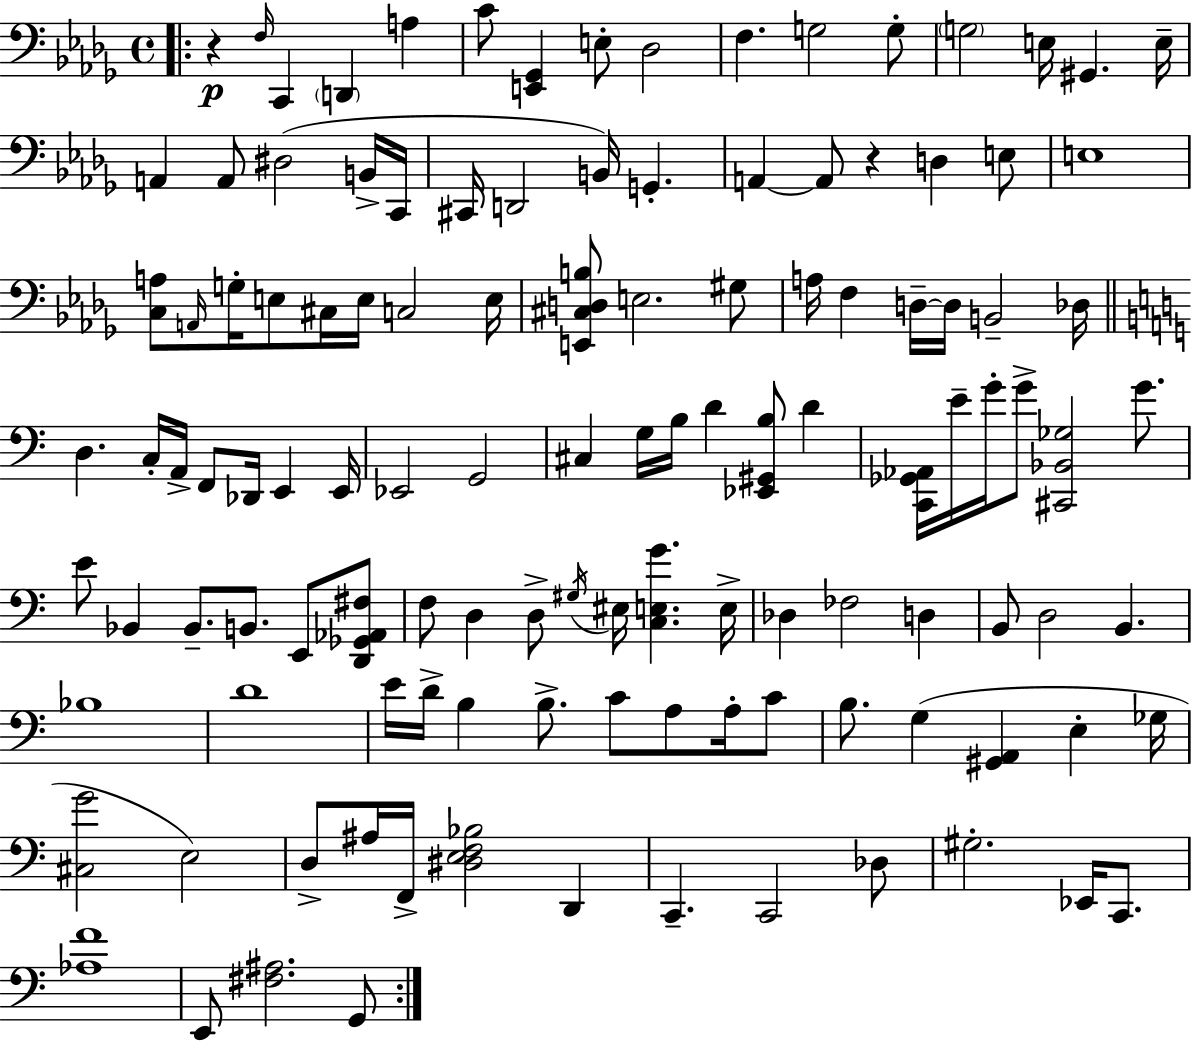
X:1
T:
M:C
L:1/8
K:Bbm clef=bass
|: !p!z2 {F,/2} C,,2 =D,,2 =A,2 | C [=E,,G,,]2 .=E, D,4 | F,3 =G,4 .=G, | =G,4 =E,/2 ^G,,3 !tenuto!=E,/2 |
=A,,2 =A,, (^D,4 !accent!=B,,/2 C,,/2 | ^C,,/2 =D,,4 =B,,/2) .=G,,3 | =A,,2- =A,, z2 =D,2 =E, | =E,8 |
[C,=A,] {=A,,/2} .=G,/2 =E, ^C,/2 =E,/2 =C,4 =E,/2 | [=E,,^C,=D,=B,] =E,6 ^G, | =A,/2 F,2 !tenuto!=D,/2- =D,/2 !tenuto!=B,,4 _D,/2 ||
K:Am clef=bass
D,3 .C,/2 !accent!A,,/2 F,, _D,,/2 E,,2 E,,/2 | _E,,4 G,,4 | ^C,2 G,/2 B,/2 D2 [_E,,^G,,B,] D2 | [C,,_G,,_A,,]/2 !tenuto!E/2 .=G/2 !accent!=G [^C,,_B,,_G,]4 =G3/2 |
E _B,,2 !tenuto!_B,,3/2 =B,,3/2 E,, [D,,_G,,_A,,^F,] | F, D,2 !accent!D, {/^G,/2} ^E,/2 [C,=E,=G]3 !accent!=E,/2 | _D,2 _F,4 =D,2 | B,, D,4 B,,3 |
_B,8 | D8 | E/2 !accent!D/2 B,2 !accent!B,3/2 C A, .A,/2 C | B,3/2 (G,2 [^G,,A,,]2 .E,2 _G,/2 |
[^C,G]4 E,4) | !accent!D, ^A,/2 !accent!F,,/2 [^D,E,F,_B,]4 =D,,2 | !tenuto!C,,3 C,,4 _D, | .^G,6 _E,,/2 C,,3/2 |
[_A,F]8 | E,, [^F,^A,]6 G,, :|